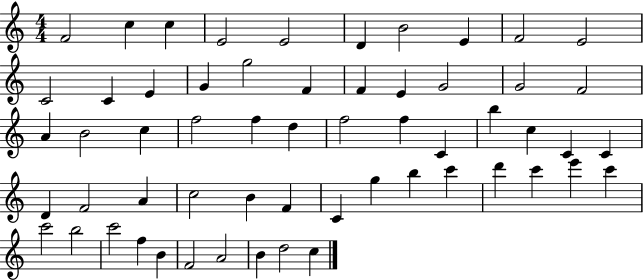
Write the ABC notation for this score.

X:1
T:
M:4/4
L:1/8
K:C
F4 c2 c2 | E4 E4 | D2 B4 E2 | F4 E4 |
C4 C2 E2 | G2 g4 F2 | F2 E2 G4 | G4 F4 |
A2 B4 c2 | f4 f2 d2 | f4 f2 C2 | b2 c2 C2 C2 |
D2 F4 A2 | c4 B2 F2 | C2 g2 b2 c'2 | d'2 c'2 e'2 c'2 |
c'4 b4 | c'4 f2 B2 | F4 A4 | B2 d4 c2 |]